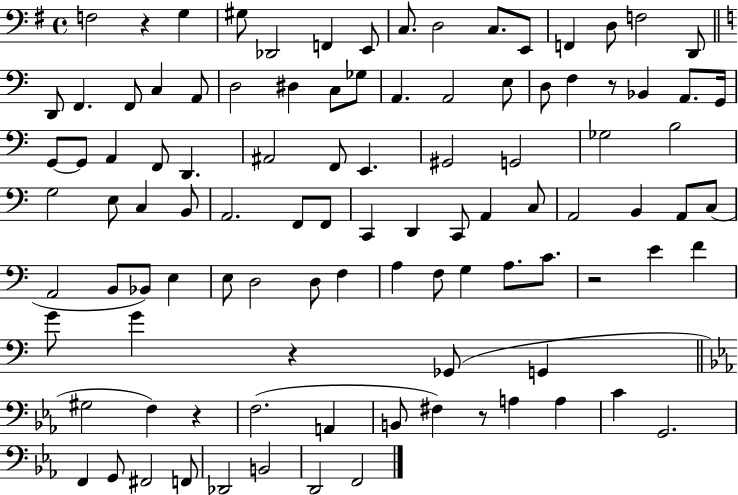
{
  \clef bass
  \time 4/4
  \defaultTimeSignature
  \key g \major
  f2 r4 g4 | gis8 des,2 f,4 e,8 | c8. d2 c8. e,8 | f,4 d8 f2 d,8 | \break \bar "||" \break \key c \major d,8 f,4. f,8 c4 a,8 | d2 dis4 c8 ges8 | a,4. a,2 e8 | d8 f4 r8 bes,4 a,8. g,16 | \break g,8~ g,8 a,4 f,8 d,4. | ais,2 f,8 e,4. | gis,2 g,2 | ges2 b2 | \break g2 e8 c4 b,8 | a,2. f,8 f,8 | c,4 d,4 c,8 a,4 c8 | a,2 b,4 a,8 c8( | \break a,2 b,8 bes,8) e4 | e8 d2 d8 f4 | a4 f8 g4 a8. c'8. | r2 e'4 f'4 | \break g'8 g'4 r4 ges,8( g,4 | \bar "||" \break \key c \minor gis2 f4) r4 | f2.( a,4 | b,8 fis4) r8 a4 a4 | c'4 g,2. | \break f,4 g,8 fis,2 f,8 | des,2 b,2 | d,2 f,2 | \bar "|."
}